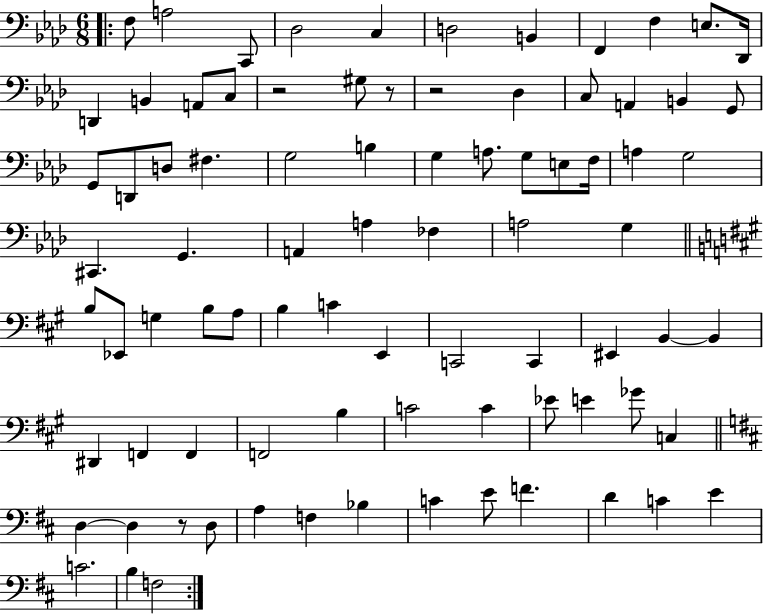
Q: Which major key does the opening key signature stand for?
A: Ab major